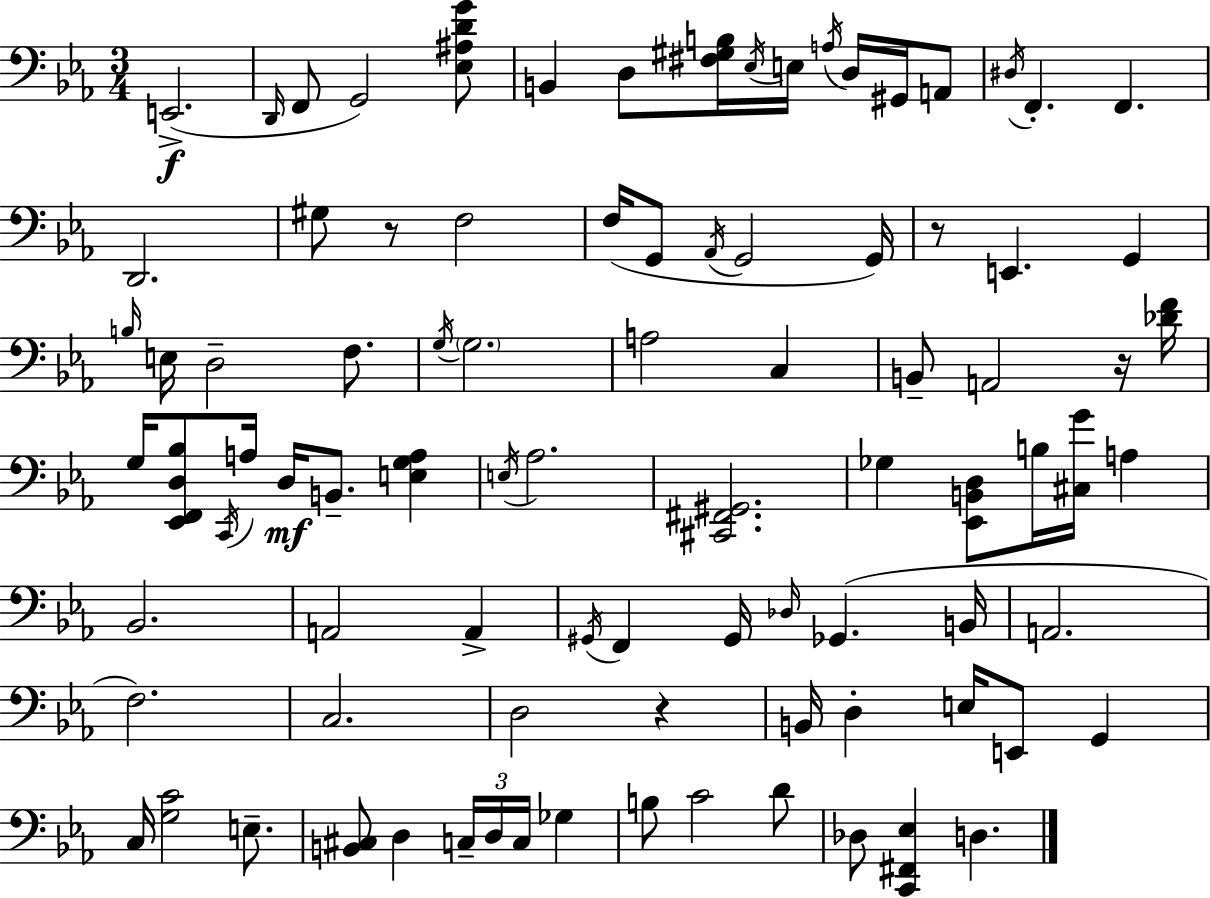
E2/h. {D2/s} F2/e G2/h [Eb3,A#3,D4,G4]/e B2/q D3/e [F#3,G#3,B3]/s {Eb3/s} E3/s {A3/s} D3/s G#2/s A2/e {D#3/s} F2/q. F2/q. D2/h. G#3/e R/e F3/h F3/s G2/e {Ab2/s} G2/h G2/s R/e E2/q. G2/q {B3/s} E3/s D3/h F3/e. {G3/s} G3/h. A3/h C3/q B2/e A2/h R/s [Db4,F4]/s G3/s [Eb2,F2,D3,Bb3]/e {C2/s} A3/s D3/s B2/e. [E3,G3,A3]/q {E3/s} Ab3/h. [C#2,F#2,G#2]/h. Gb3/q [Eb2,B2,D3]/e B3/s [C#3,G4]/s A3/q Bb2/h. A2/h A2/q {G#2/s} F2/q G#2/s {Db3/s} Gb2/q. B2/s A2/h. F3/h. C3/h. D3/h R/q B2/s D3/q E3/s E2/e G2/q C3/s [G3,C4]/h E3/e. [B2,C#3]/e D3/q 3(C3/s D3/s C3/s) Gb3/q B3/e C4/h D4/e Db3/e [C2,F#2,Eb3]/q D3/q.